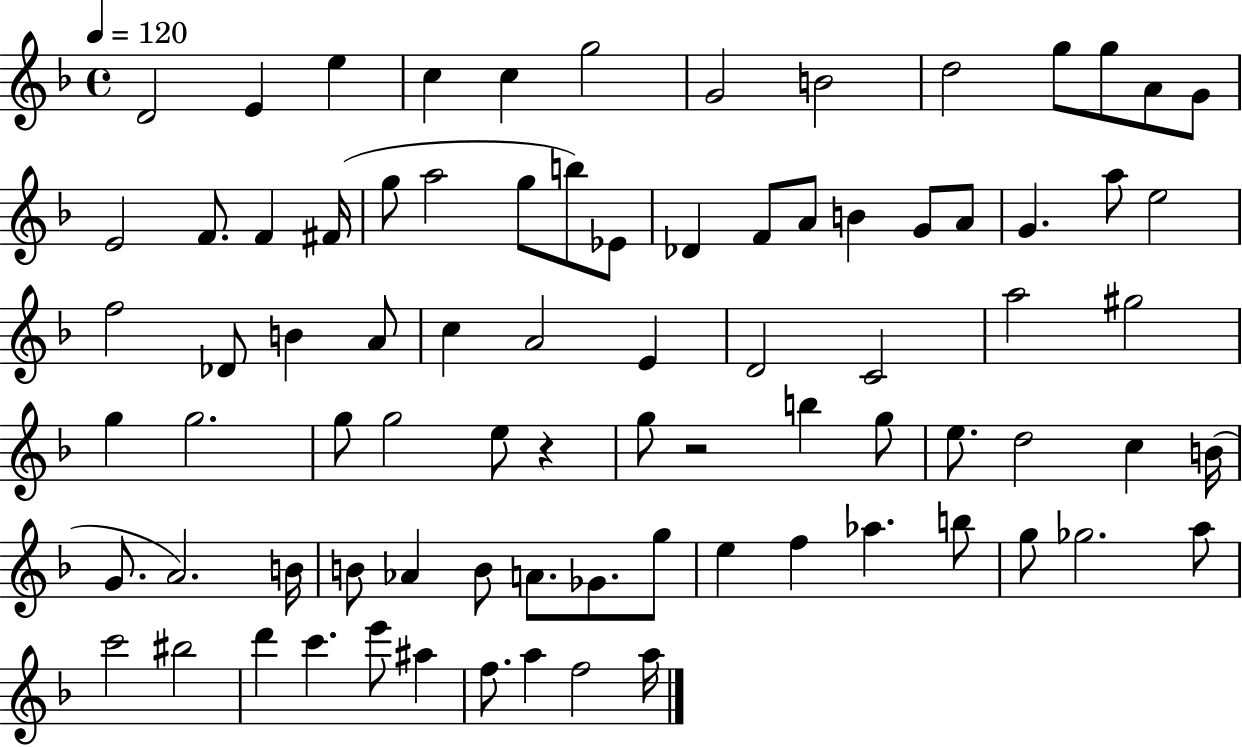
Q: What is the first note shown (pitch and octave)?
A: D4